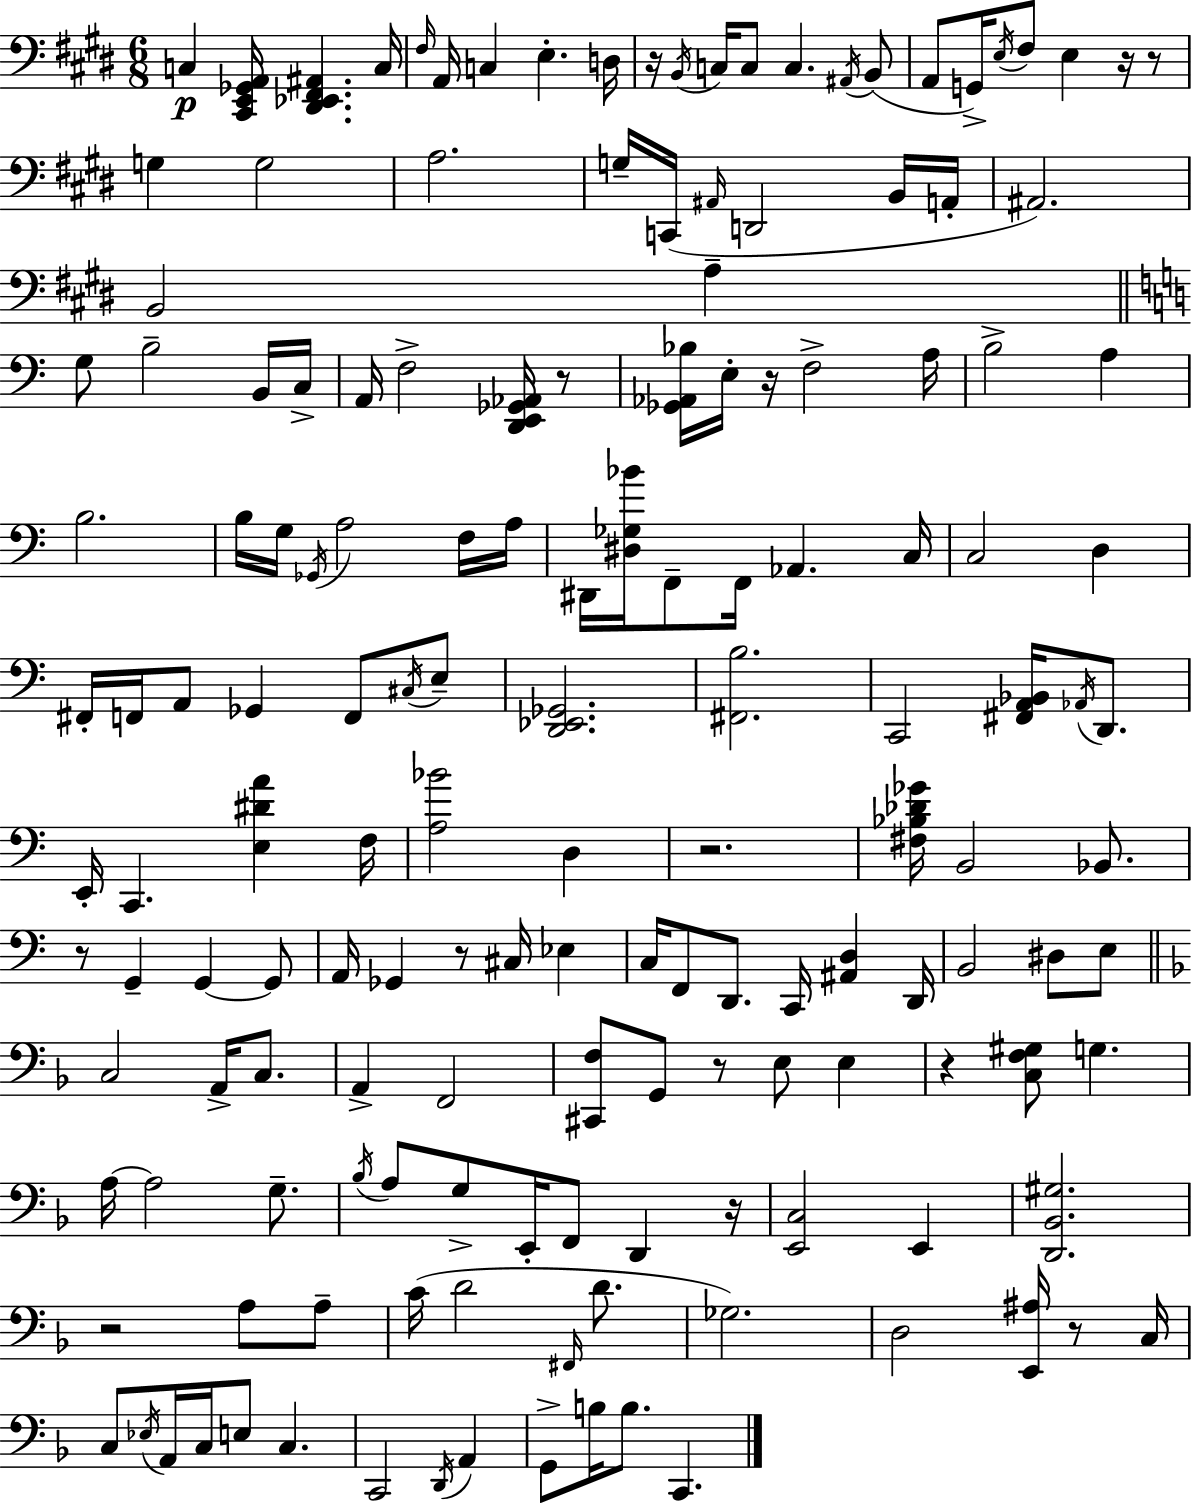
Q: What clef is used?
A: bass